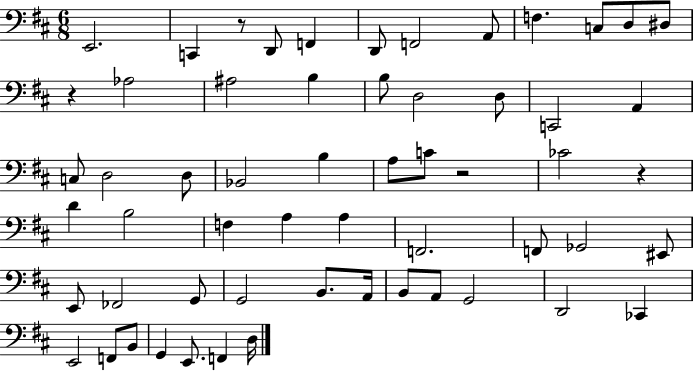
X:1
T:
M:6/8
L:1/8
K:D clef=bass
E,,6 | =C,,2 z D,, =F,,2 | D,, =F,,4 A,, | =F,3 =C, D, ^D, |
z2 _A,4 | ^A,4 B,2 | B, D,4 D, | =C,,4 A,,2 |
=C, D,4 D, | _B,,4 =B,2 | A, =C z4 | _C4 z2 |
D2 B,4 | =F,2 A,2 A,2 | =F,,6 | =F,, _G,,4 ^E,, |
E,, _F,,4 G,, | G,,4 B,,3/2 A,,/2 | B,, A,, G,,4 | D,,4 _C,,2 |
E,,4 =F,, B,, | G,,2 E,,3/2 =F,,2 D,/2 |]